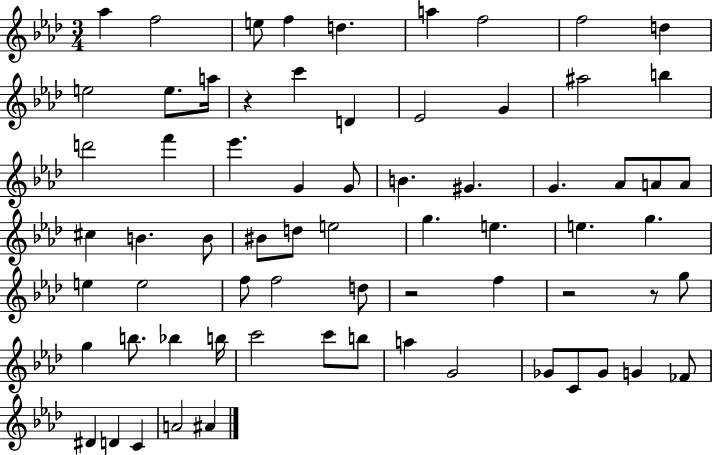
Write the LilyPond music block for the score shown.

{
  \clef treble
  \numericTimeSignature
  \time 3/4
  \key aes \major
  aes''4 f''2 | e''8 f''4 d''4. | a''4 f''2 | f''2 d''4 | \break e''2 e''8. a''16 | r4 c'''4 d'4 | ees'2 g'4 | ais''2 b''4 | \break d'''2 f'''4 | ees'''4. g'4 g'8 | b'4. gis'4. | g'4. aes'8 a'8 a'8 | \break cis''4 b'4. b'8 | bis'8 d''8 e''2 | g''4. e''4. | e''4. g''4. | \break e''4 e''2 | f''8 f''2 d''8 | r2 f''4 | r2 r8 g''8 | \break g''4 b''8. bes''4 b''16 | c'''2 c'''8 b''8 | a''4 g'2 | ges'8 c'8 ges'8 g'4 fes'8 | \break dis'4 d'4 c'4 | a'2 ais'4 | \bar "|."
}